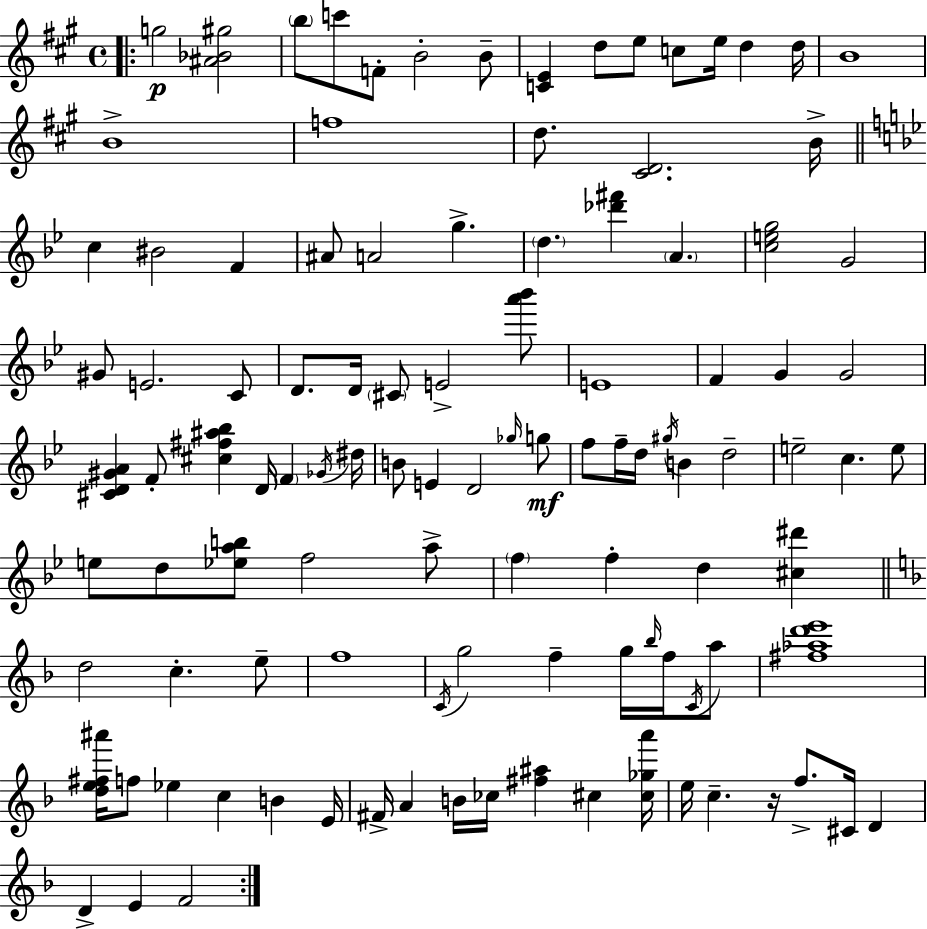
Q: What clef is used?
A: treble